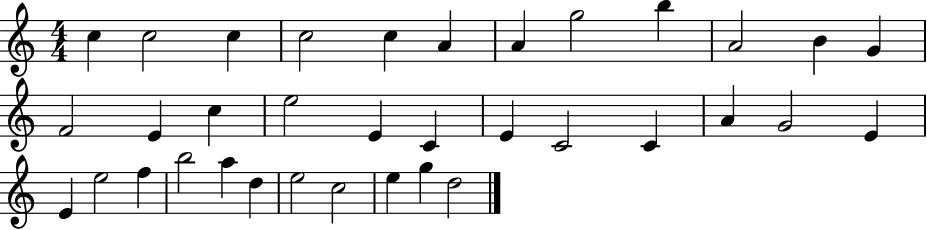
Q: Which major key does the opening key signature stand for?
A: C major